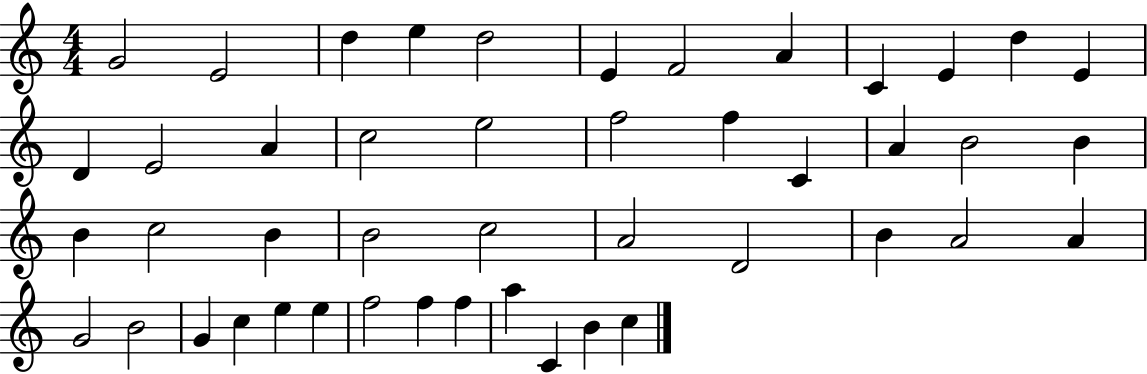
{
  \clef treble
  \numericTimeSignature
  \time 4/4
  \key c \major
  g'2 e'2 | d''4 e''4 d''2 | e'4 f'2 a'4 | c'4 e'4 d''4 e'4 | \break d'4 e'2 a'4 | c''2 e''2 | f''2 f''4 c'4 | a'4 b'2 b'4 | \break b'4 c''2 b'4 | b'2 c''2 | a'2 d'2 | b'4 a'2 a'4 | \break g'2 b'2 | g'4 c''4 e''4 e''4 | f''2 f''4 f''4 | a''4 c'4 b'4 c''4 | \break \bar "|."
}